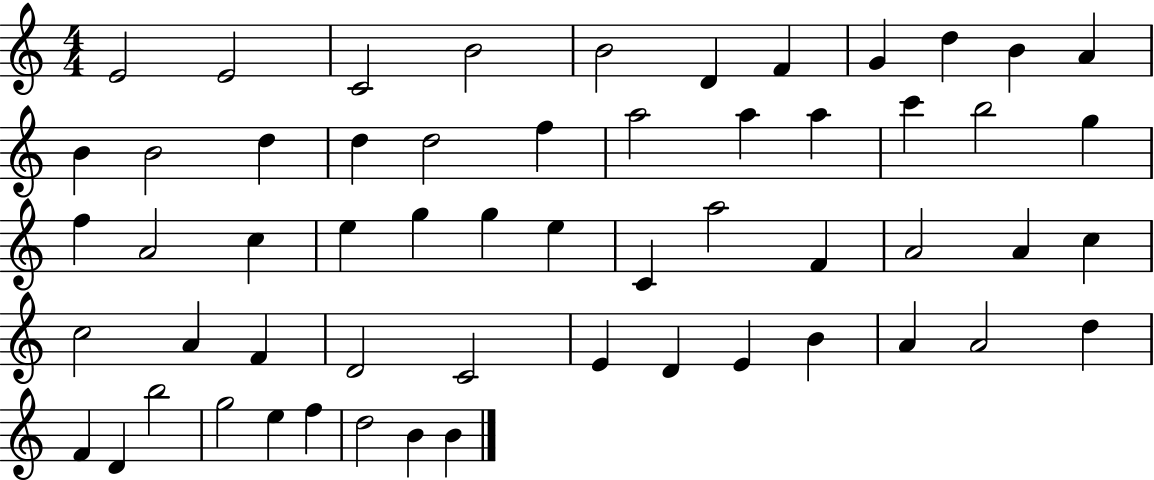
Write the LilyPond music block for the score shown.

{
  \clef treble
  \numericTimeSignature
  \time 4/4
  \key c \major
  e'2 e'2 | c'2 b'2 | b'2 d'4 f'4 | g'4 d''4 b'4 a'4 | \break b'4 b'2 d''4 | d''4 d''2 f''4 | a''2 a''4 a''4 | c'''4 b''2 g''4 | \break f''4 a'2 c''4 | e''4 g''4 g''4 e''4 | c'4 a''2 f'4 | a'2 a'4 c''4 | \break c''2 a'4 f'4 | d'2 c'2 | e'4 d'4 e'4 b'4 | a'4 a'2 d''4 | \break f'4 d'4 b''2 | g''2 e''4 f''4 | d''2 b'4 b'4 | \bar "|."
}